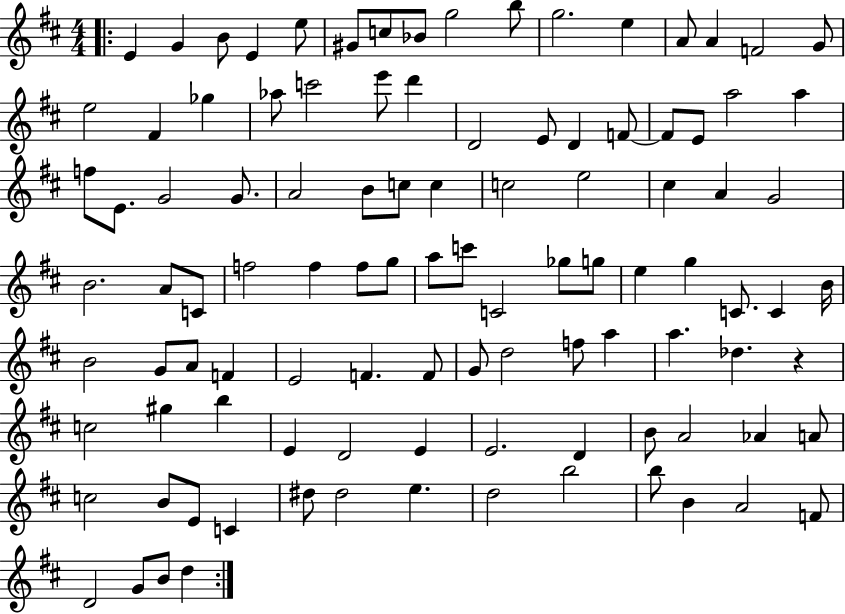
E4/q G4/q B4/e E4/q E5/e G#4/e C5/e Bb4/e G5/h B5/e G5/h. E5/q A4/e A4/q F4/h G4/e E5/h F#4/q Gb5/q Ab5/e C6/h E6/e D6/q D4/h E4/e D4/q F4/e F4/e E4/e A5/h A5/q F5/e E4/e. G4/h G4/e. A4/h B4/e C5/e C5/q C5/h E5/h C#5/q A4/q G4/h B4/h. A4/e C4/e F5/h F5/q F5/e G5/e A5/e C6/e C4/h Gb5/e G5/e E5/q G5/q C4/e. C4/q B4/s B4/h G4/e A4/e F4/q E4/h F4/q. F4/e G4/e D5/h F5/e A5/q A5/q. Db5/q. R/q C5/h G#5/q B5/q E4/q D4/h E4/q E4/h. D4/q B4/e A4/h Ab4/q A4/e C5/h B4/e E4/e C4/q D#5/e D#5/h E5/q. D5/h B5/h B5/e B4/q A4/h F4/e D4/h G4/e B4/e D5/q